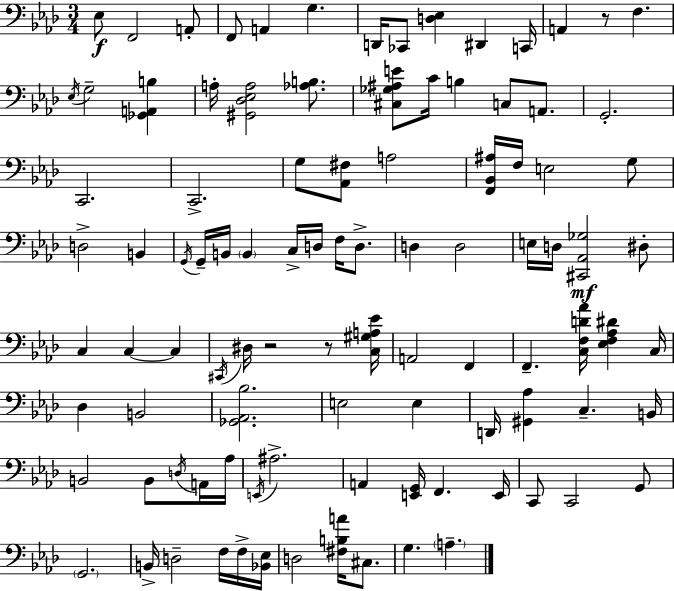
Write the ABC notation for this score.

X:1
T:
M:3/4
L:1/8
K:Fm clef=bass
!f!E, F,,4 .=A,, | F,, =A,,2 G,3 | =D,,/2 _C,, [=D,E,]2 ^D,,2 =C,,/2 | =A,,2 z F,3 |
{/E,/2} !tenuto!G,4 [_G,,=A,,=B,]2 | .=A,/2 [^G,,D,E,=A,]4 [_A,=B,]3/2 | [^C,_G,^A,=E] =C/2 =B,2 =C, =A,,3/2 | .G,,6 |
C,,6 | !accent!C,,6 | G, [A,,^F,] =A,4 | [F,,B,,^A,]/2 F,/2 =E,4 G, |
!accent!=D,4 =B,,2 | {/G,,/2} !tenuto!G,,/2 =B,,/2 =B,,2 !accent!C,/2 =D,/2 F,/2 !accent!=D,3/2 | =D,2 =D,4 | =E,/2 =D,/2 !mf![^C,,A,,_G,]4 .^D, |
C,2 C,2- C,2 | {/^C,,/2} ^D,/2 z4 z [=C,^G,=A,E]/2 | =A,,4 F,,2 | !tenuto!F,,3 [C,F,=DA]/2 [E,F,A,^D]2 C,/2 |
D,2 =B,,4 | [_G,,A,,B,]6 | =E,4 =E,2 | =D,,/2 [^G,,A,]2 !tenuto!C,3 =B,,/2 |
=B,,4 =B,, {/=D,/2} =A,,/2 _A,/2 | {/=E,,/2} !accent!^A,6 | =A,,2 [=E,,G,,]/2 F,,3 =E,,/2 | C,, C,,4 G,, |
G,,6 | !accent!=B,,/2 !tenuto!=D,4 F,/2 !accent!F,/2 [_B,,E,]/2 | =D,4 [^F,=B,=A]/2 ^C,3/2 | G,3 !tenuto!=A,3 |]